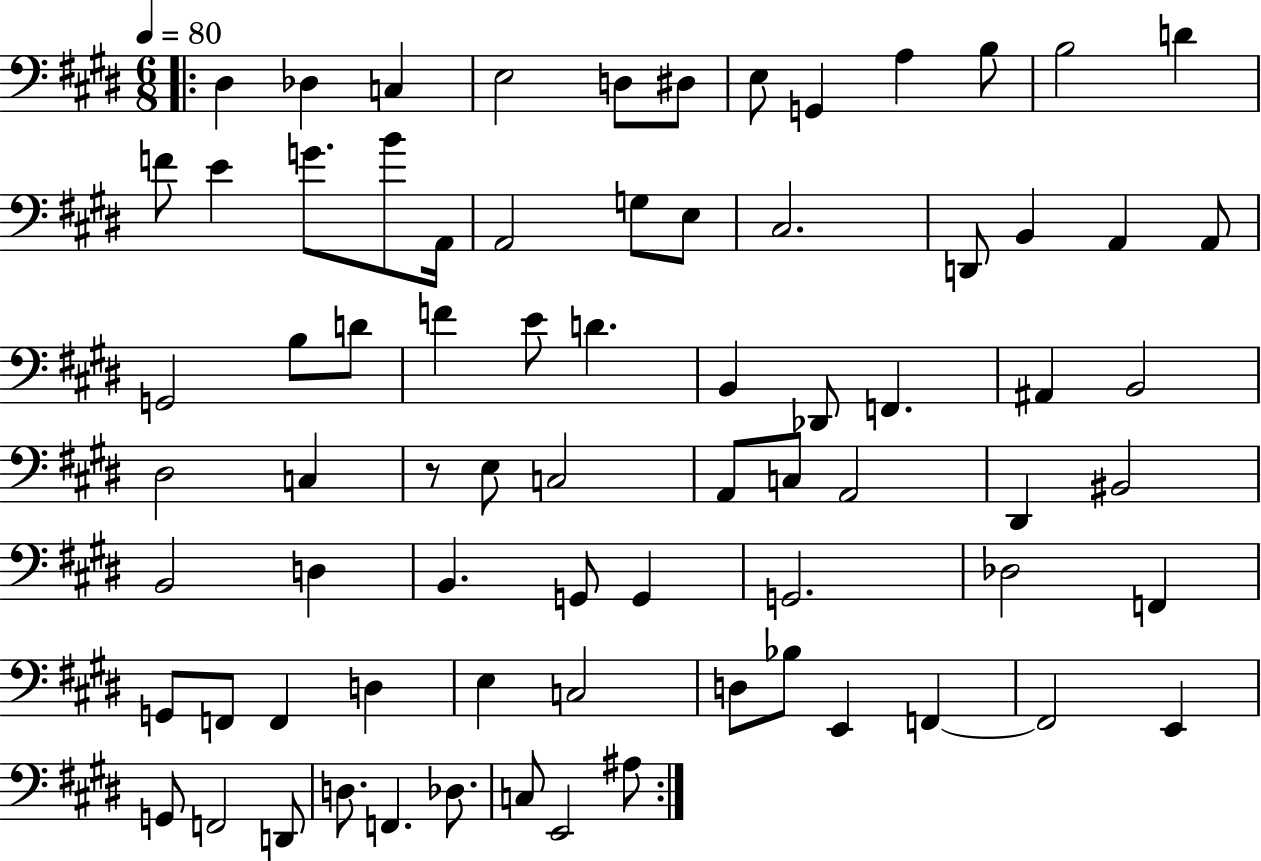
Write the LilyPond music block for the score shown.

{
  \clef bass
  \numericTimeSignature
  \time 6/8
  \key e \major
  \tempo 4 = 80
  \repeat volta 2 { \bar ".|:" dis4 des4 c4 | e2 d8 dis8 | e8 g,4 a4 b8 | b2 d'4 | \break f'8 e'4 g'8. b'8 a,16 | a,2 g8 e8 | cis2. | d,8 b,4 a,4 a,8 | \break g,2 b8 d'8 | f'4 e'8 d'4. | b,4 des,8 f,4. | ais,4 b,2 | \break dis2 c4 | r8 e8 c2 | a,8 c8 a,2 | dis,4 bis,2 | \break b,2 d4 | b,4. g,8 g,4 | g,2. | des2 f,4 | \break g,8 f,8 f,4 d4 | e4 c2 | d8 bes8 e,4 f,4~ | f,2 e,4 | \break g,8 f,2 d,8 | d8. f,4. des8. | c8 e,2 ais8 | }
}